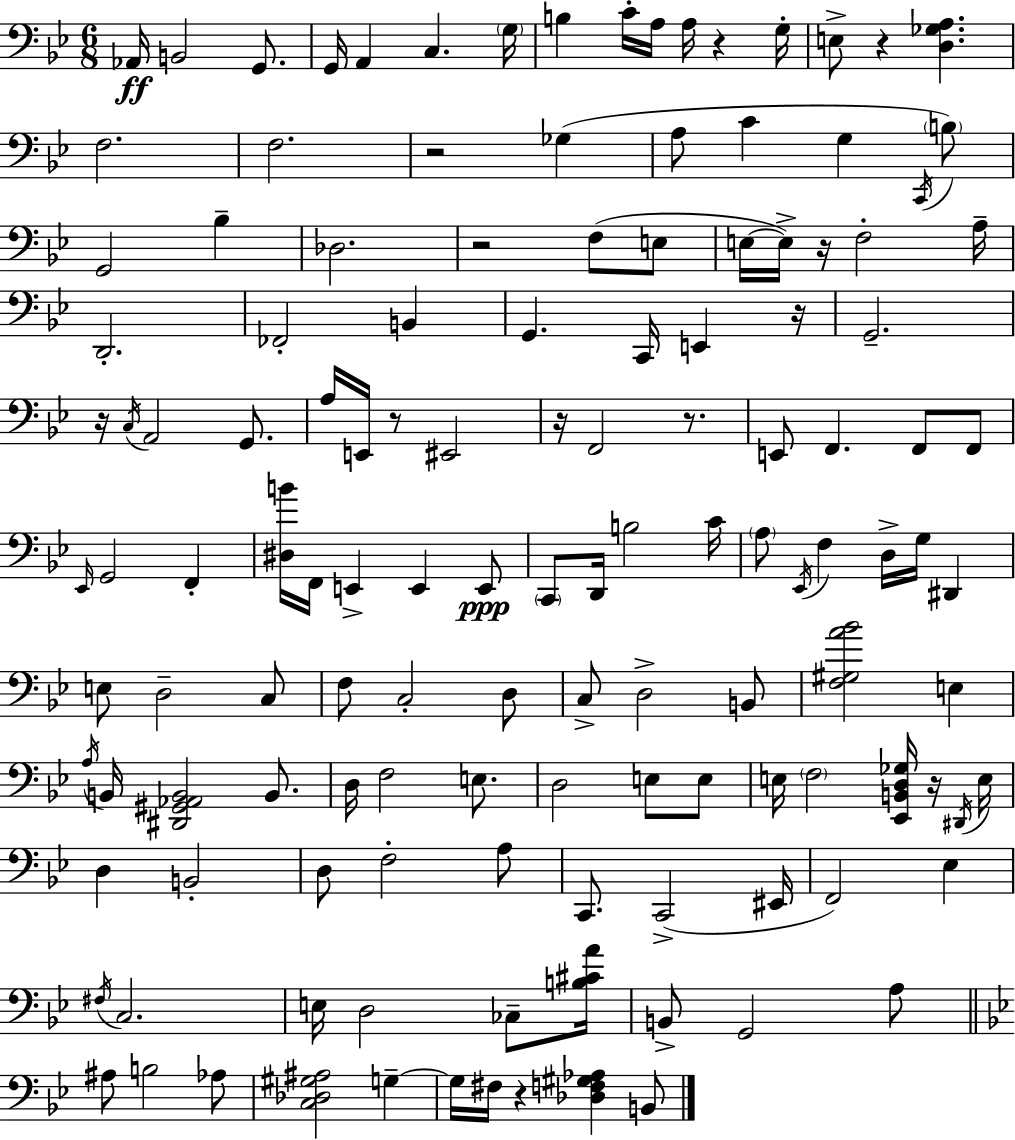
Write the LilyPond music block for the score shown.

{
  \clef bass
  \numericTimeSignature
  \time 6/8
  \key bes \major
  aes,16\ff b,2 g,8. | g,16 a,4 c4. \parenthesize g16 | b4 c'16-. a16 a16 r4 g16-. | e8-> r4 <d ges a>4. | \break f2. | f2. | r2 ges4( | a8 c'4 g4 \acciaccatura { c,16 } \parenthesize b8) | \break g,2 bes4-- | des2. | r2 f8( e8 | e16~ e16->) r16 f2-. a16-- | \break d,2.-. | fes,2-. b,4 | g,4. c,16 e,4 r16 | g,2.-- | \break r16 \acciaccatura { c16 } a,2 g,8. | a16 e,16 r8 eis,2 | r16 f,2 r8. | e,8 f,4. f,8 f,8 | \break \grace { ees,16 } g,2 f,4-. | <dis b'>16 f,16 e,4-> e,4 e,8\ppp | \parenthesize c,8 d,16 b2 c'16 | \parenthesize a8 \acciaccatura { ees,16 } f4 d16-> g16 dis,4 | \break e8 d2-- c8 | f8 c2-. d8 | c8-> d2-> b,8 | <f gis a' bes'>2 e4 | \break \acciaccatura { a16 } b,16 <dis, gis, aes, b,>2 b,8. | d16 f2 e8. | d2 e8 e8 | e16 \parenthesize f2 <ees, b, d ges>16 r16 \acciaccatura { dis,16 } e16 | \break d4 b,2-. | d8 f2-. a8 | c,8. c,2->( eis,16 | f,2) ees4 | \break \acciaccatura { fis16 } c2. | e16 d2 ces8-- <b cis' a'>16 | b,8-> g,2 a8 | \bar "||" \break \key bes \major ais8 b2 aes8 | <c des gis ais>2 g4--~ | g16 fis16 r4 <des f gis aes>4 b,8 | \bar "|."
}